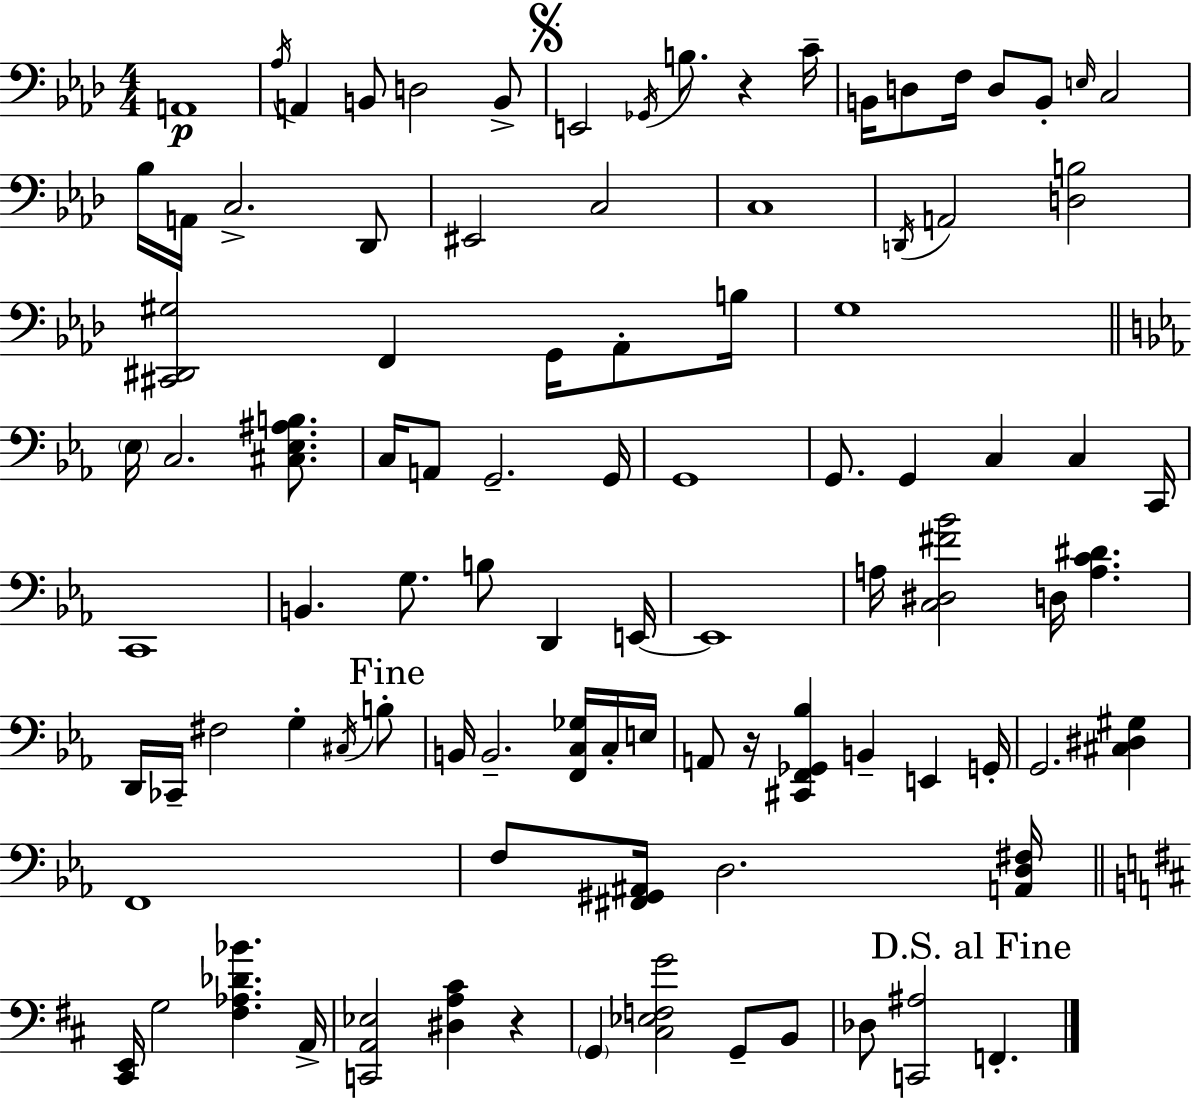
A2/w {Ab3/s} A2/q B2/e D3/h B2/e E2/h {Gb2/s} B3/e. R/q C4/s B2/s D3/e F3/s D3/e B2/e {E3/s} C3/h Bb3/s A2/s C3/h. Db2/e E#2/h C3/h C3/w {D2/s} A2/h [D3,B3]/h [C#2,D#2,G#3]/h F2/q G2/s Ab2/e B3/s G3/w Eb3/s C3/h. [C#3,Eb3,A#3,B3]/e. C3/s A2/e G2/h. G2/s G2/w G2/e. G2/q C3/q C3/q C2/s C2/w B2/q. G3/e. B3/e D2/q E2/s E2/w A3/s [C3,D#3,F#4,Bb4]/h D3/s [A3,C4,D#4]/q. D2/s Cb2/s F#3/h G3/q {C#3/s} B3/e B2/s B2/h. [F2,C3,Gb3]/s C3/s E3/s A2/e R/s [C#2,F2,Gb2,Bb3]/q B2/q E2/q G2/s G2/h. [C#3,D#3,G#3]/q F2/w F3/e [F#2,G#2,A#2]/s D3/h. [A2,D3,F#3]/s [C#2,E2]/s G3/h [F#3,Ab3,Db4,Bb4]/q. A2/s [C2,A2,Eb3]/h [D#3,A3,C#4]/q R/q G2/q [C#3,Eb3,F3,G4]/h G2/e B2/e Db3/e [C2,A#3]/h F2/q.